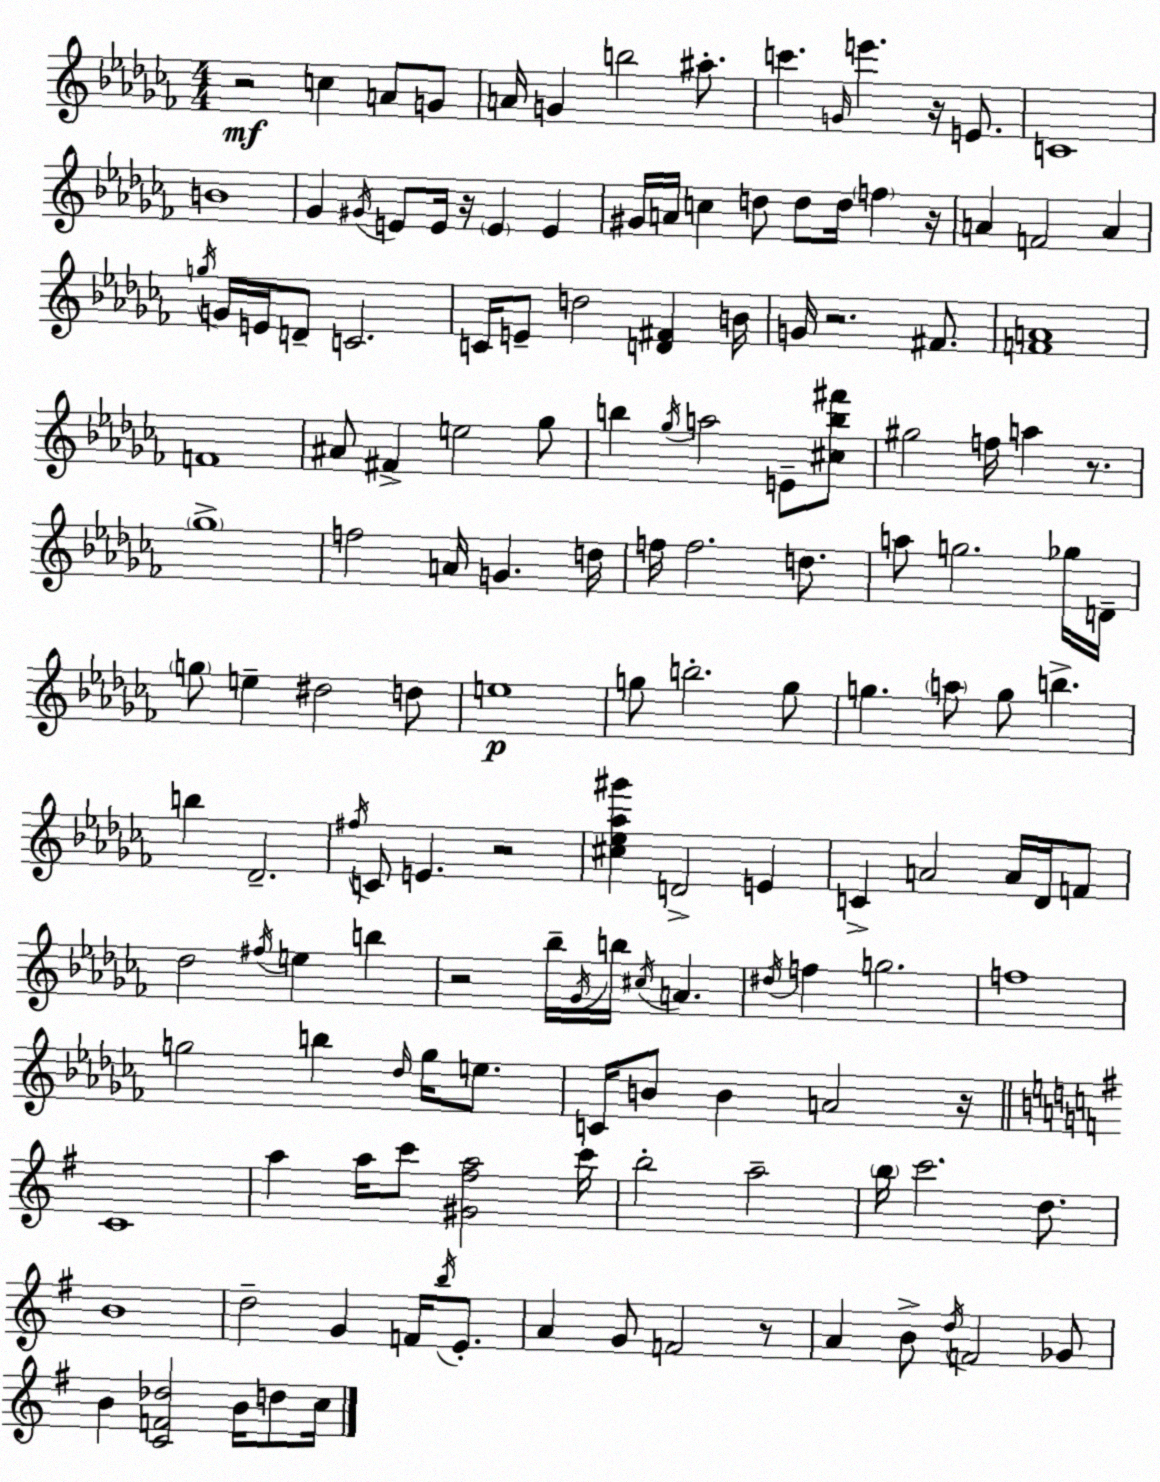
X:1
T:
M:4/4
L:1/8
K:Abm
!mf!z4 =c2 =A =G | =A/2 =G2 =b4 .^a3/2 | =c'3 {=G/2} =e'3 z/2 =E3/2 | =C8 |
=B8 | G2 {/^G/2} =E =E/2 z/2 =E2 =E2 | ^G/2 =A/2 =c2 =d =d =d/2 =f2 z/2 | =A2 =F4 =A2 |
{/=g/2} =G/2 =E/2 !tenuto!=D =C6 | =C/2 !tenuto!=E =d4 [=D^F]2 =B/2 | =G/2 z6 ^F3/2 | [=F=A]8 |
=F8 | ^A !accent!^F2 =e4 g | =b2 {/g/2} =a4 !tenuto!=E [^c=b^f'] | ^g4 =f/2 =a2 z3/2 |
!accent!g8 | =f4 =A/2 =G3 =d/2 | =f/2 =f6 =d3/2 | =a =g6 _g/2 !tenuto!=D/2 |
=g !tenuto!=e2 ^d4 =d | !p!=e8 | =g .=b6 =g | =g3 =a =g !accent!=b3 |
=b2 !tenuto!D6 | {/^f/2} =C =E3 z4 | [^cea^g']2 !accent!=D4 =E2 | !accent!=C2 =A4 =A/2 D/2 =F |
d4 {/^f/2} =e2 =b2 | z4 !tenuto!b/2 {/G/2} =b/2 {/^c/2} =A3 | {/^d/2} =f2 =g6 | =f8 |
=g4 =b2 {d/2} =g/2 =e3/2 | =C/2 =B =B2 =A4 z/2 ||
K:G
C8 | a2 a/2 c' [^Gfa]4 c'/2 | .b4 !tenuto!a4 | b/2 c'6 d3/2 |
B8 | !tenuto!d4 G2 =F/2 {/b/2} .E3/2 | A2 G =F4 z | A2 !accent!B {/d/2} =F4 _G |
B2 [C=F_d]4 B/2 =d c/2 |]